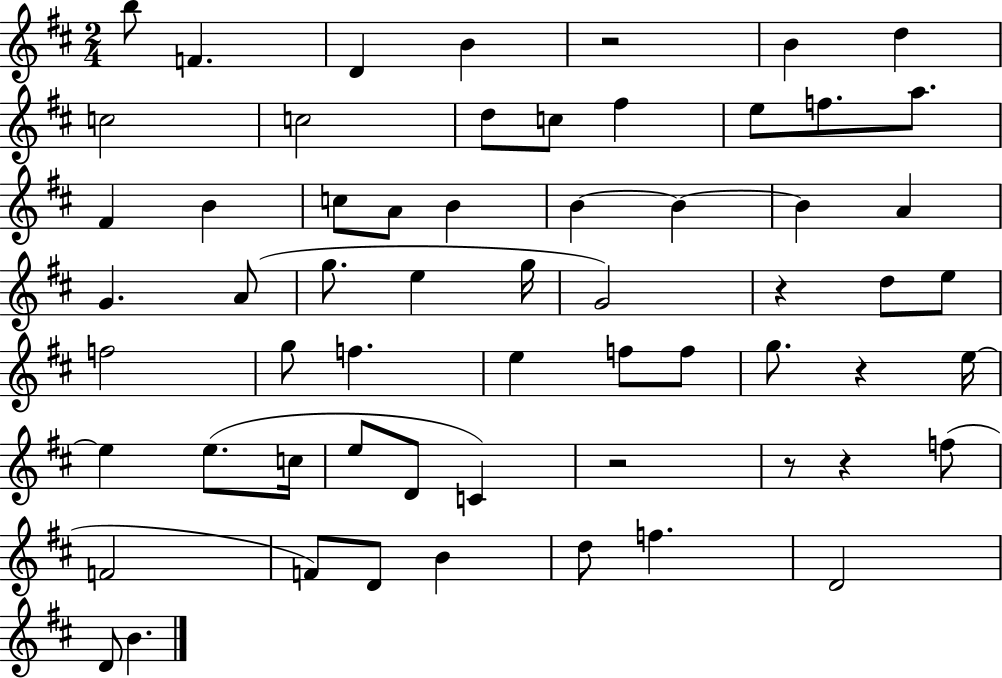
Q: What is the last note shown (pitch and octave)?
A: B4